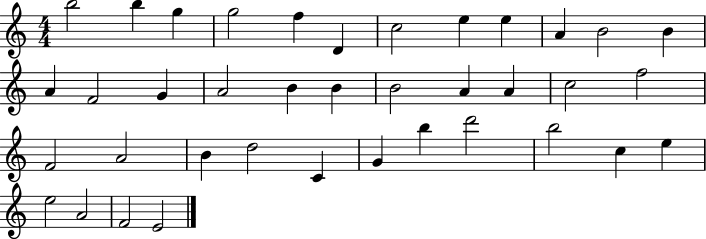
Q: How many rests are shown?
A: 0